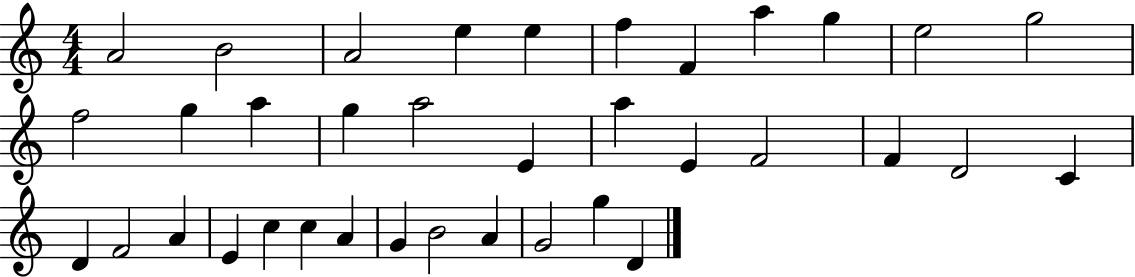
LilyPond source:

{
  \clef treble
  \numericTimeSignature
  \time 4/4
  \key c \major
  a'2 b'2 | a'2 e''4 e''4 | f''4 f'4 a''4 g''4 | e''2 g''2 | \break f''2 g''4 a''4 | g''4 a''2 e'4 | a''4 e'4 f'2 | f'4 d'2 c'4 | \break d'4 f'2 a'4 | e'4 c''4 c''4 a'4 | g'4 b'2 a'4 | g'2 g''4 d'4 | \break \bar "|."
}